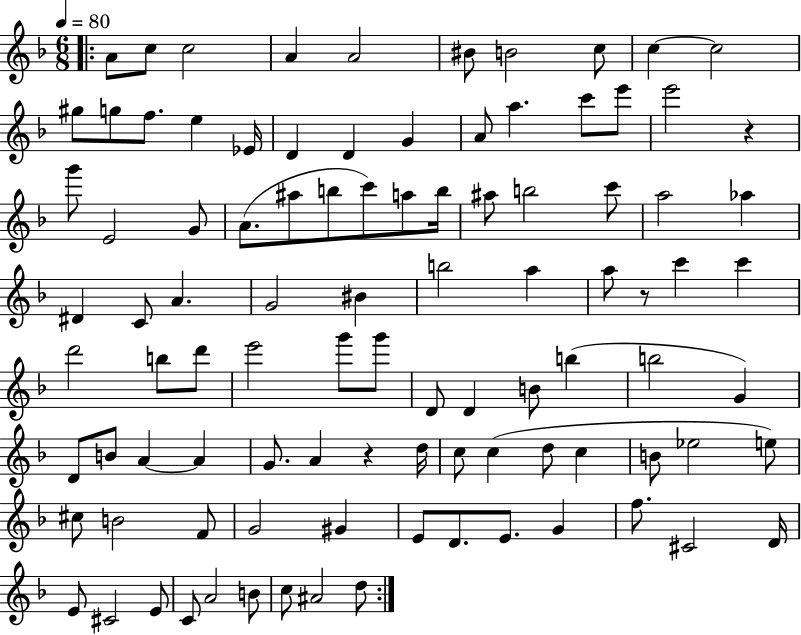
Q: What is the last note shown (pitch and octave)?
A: D5